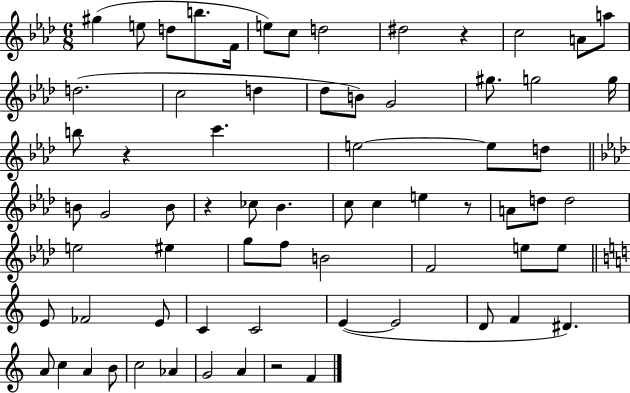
X:1
T:
M:6/8
L:1/8
K:Ab
(^g2 =e =d =b3/2 F/2 | =e) c =d4 | ^d4 z2 | c4 =A =a |
(=d6 | c4 =d2 | d =B) G4 | ^g3/2 =g4 =g/2 |
=b z2 c'3 | =e4- =e =d ||
K:Ab
=B G4 =B | z2 _c B3 | c c2 =e2 z | =A =d =d4 |
=e4 ^e2 | g f =B4 | F4 =e =e ||
K:Am
E _F4 E | C2 C4 | (E2- E4 | D F2 ^D3) |
A c2 A2 B | c4 _A2 | G4 A2 | z4 F2 |]